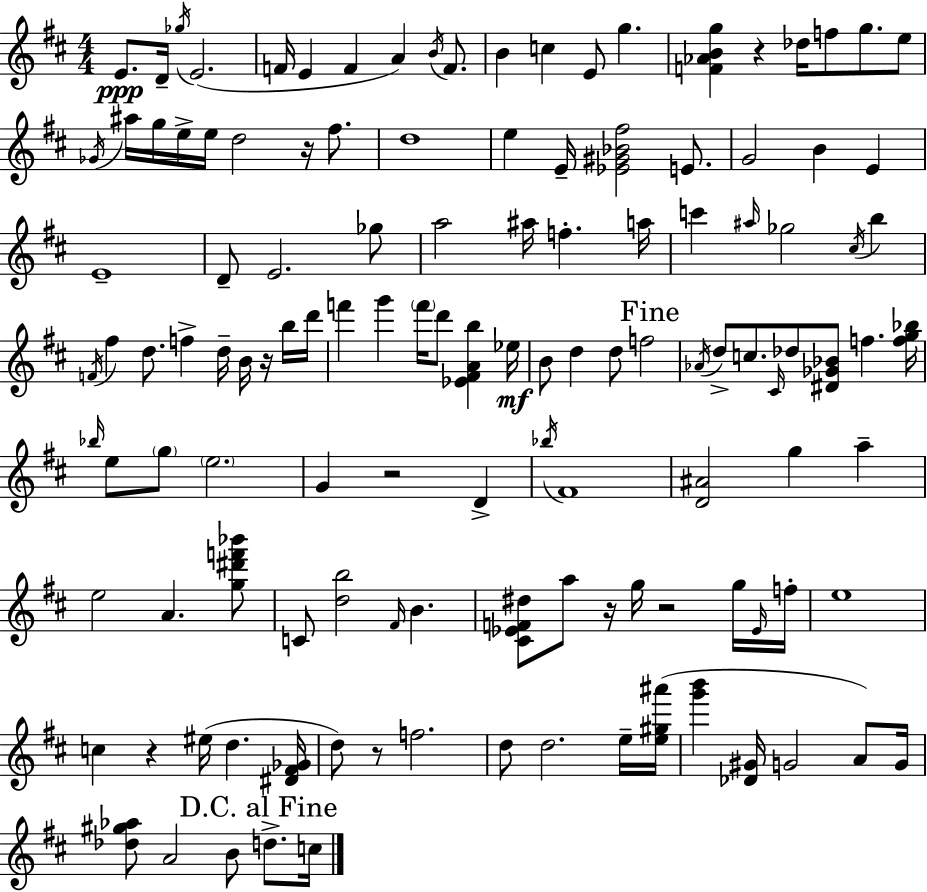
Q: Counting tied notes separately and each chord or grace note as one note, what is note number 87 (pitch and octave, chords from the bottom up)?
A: [G5,D#6,F6,Bb6]